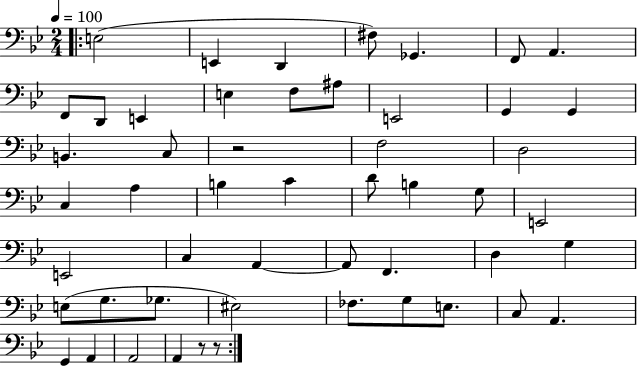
X:1
T:
M:2/4
L:1/8
Q:1/4=100
K:Bb clef=bass
|: (=E,4 | =E,,2 D,,2 | ^F,) _G,,3 | F,, A,,3 |
F,, D,, =E,,2 | =E,2 F, ^A, | =E,,4 | G,,2 G,,2 |
=B,,3 C, | z4 | F,4 | D,4 |
C,2 A,2 | =B,2 C2 | D =B,2 G, | =E,,4 |
=E,,4 | C,2 A,,2- | A,, F,,3 | D,2 G,2 |
(=E, G,3/2 _G,3/2 | ^E,4) | _F,3/2 G, =E,3/2 | C, A,,3 |
G,,2 A,,2 | A,,4 | A,,2 z z :|